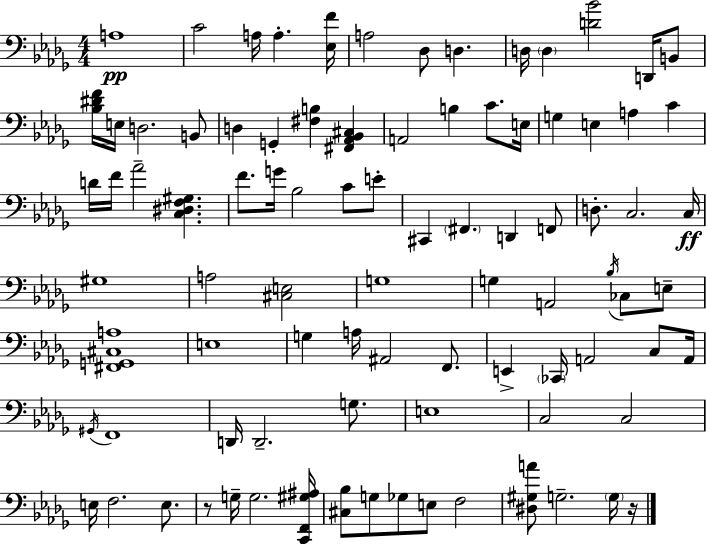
X:1
T:
M:4/4
L:1/8
K:Bbm clef=bass
!pp!=A,8 | C4 =A,/2 .=A,3 [E,F]/2 | =A,4 D, =D,3 | =D,/2 =D,2 [=DB]4 =D,,/2 =B,, |
[B,^DF]/2 =E,/2 =D,6 =B,, | =D,2 .=G,,2 [^F,=B,]2 [^F,,A,,_B,,^C,]2 | =A,,4 =B,2 C3/2 =E,/2 | =G,2 =E,2 =A,2 C2 |
=D/2 F/2 !tenuto!A4 [C,^D,F,^G,]3 | F3/2 =G/2 B,4 C .=E | ^C,,2 ^F,,3 =D,,2 =F,, | .=D,3/2 C,6 !ff!C,/2 |
^G,8 | =A,4 [^C,=E,]4 | =G,8 | =G,2 =A,,4 {/B,/2} _C, !tenuto!=E, |
[^F,,=G,,^C,=A,]8 | =E,8 | =G,2 =A,/2 ^A,,4 F,,3/2 | !accent!=E,,2 _C,,/2 =A,,4 =C, =A,,/2 |
{/^G,,/2} F,,8 | =D,,/2 !tenuto!=D,,6 =G,3/2 | =E,8 | C,4 C,4 |
=E,/2 F,6 =E,3/2 | z !tenuto!=G,/2 =G,6 [C,,F,,^G,^A,]/2 | [^C,B,] =G, _G, =E, F,4 | [^D,^G,=A] !tenuto!=G,6 =G,/2 z/2 |]